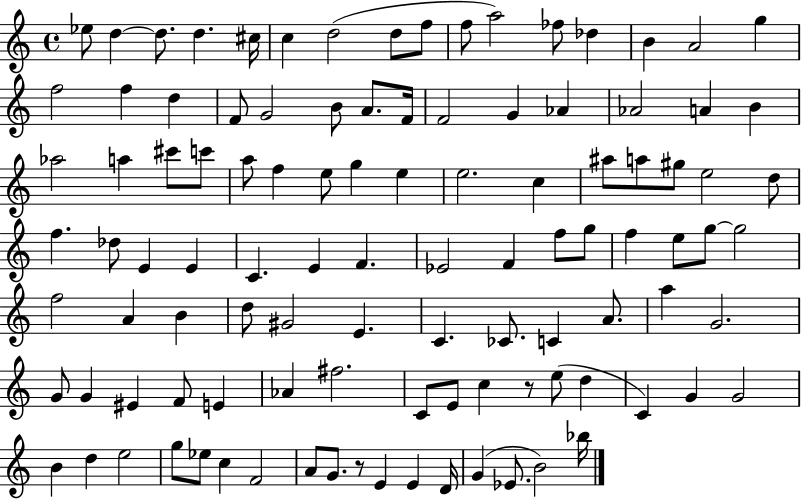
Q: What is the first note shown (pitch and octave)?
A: Eb5